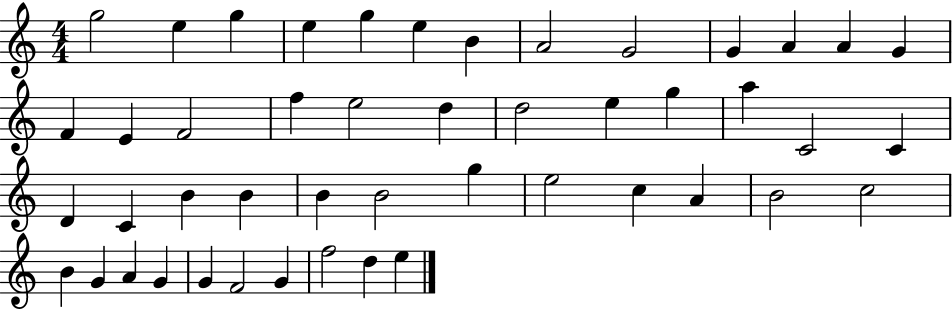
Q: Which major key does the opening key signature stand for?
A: C major